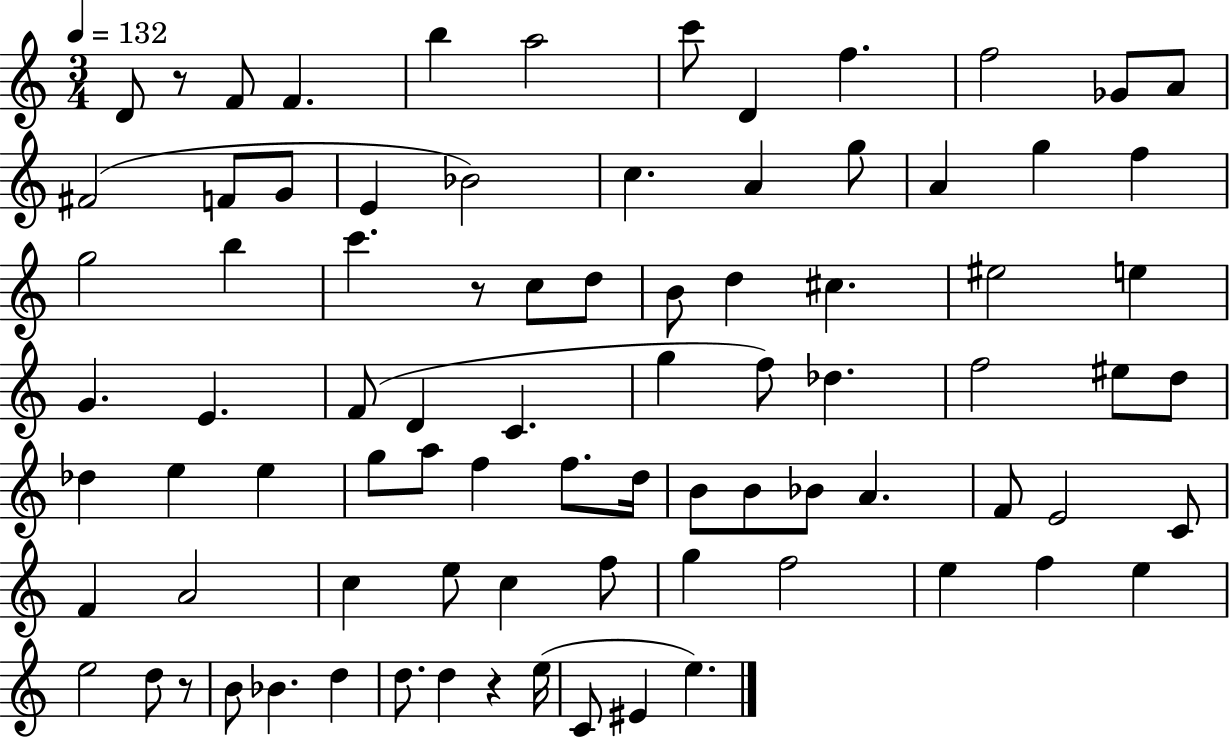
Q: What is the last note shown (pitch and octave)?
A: E5